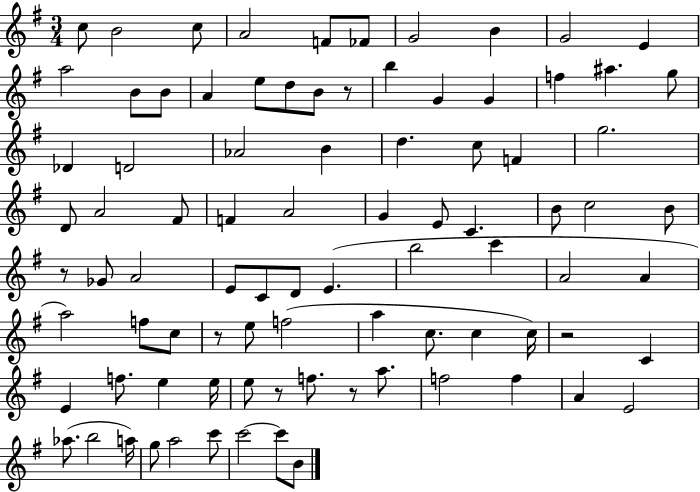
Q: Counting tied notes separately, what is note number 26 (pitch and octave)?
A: Ab4